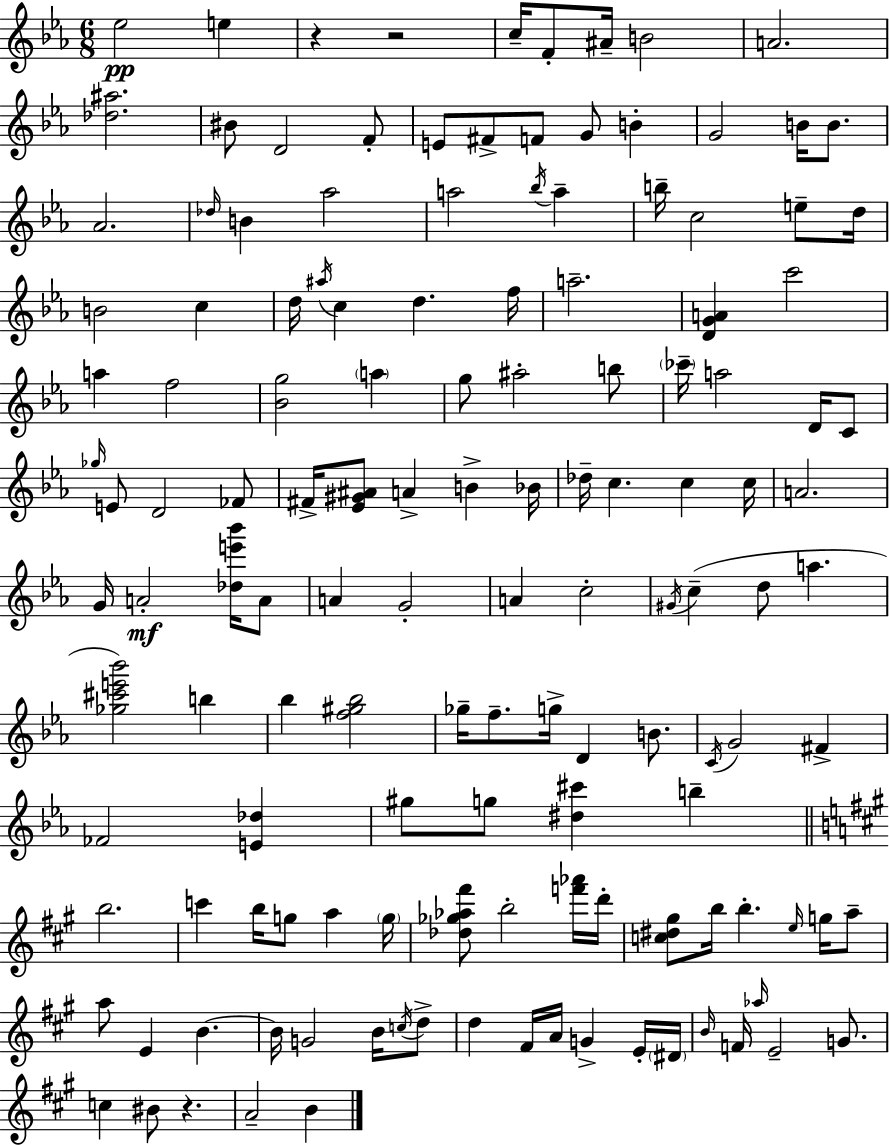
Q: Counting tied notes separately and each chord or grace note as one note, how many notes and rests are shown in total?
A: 137